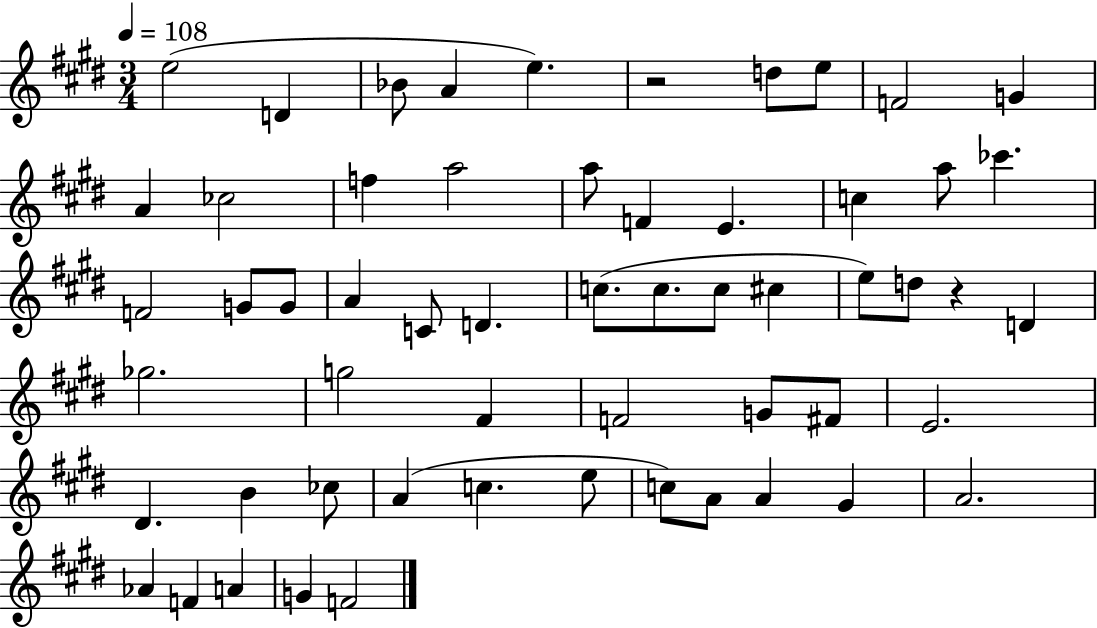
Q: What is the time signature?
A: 3/4